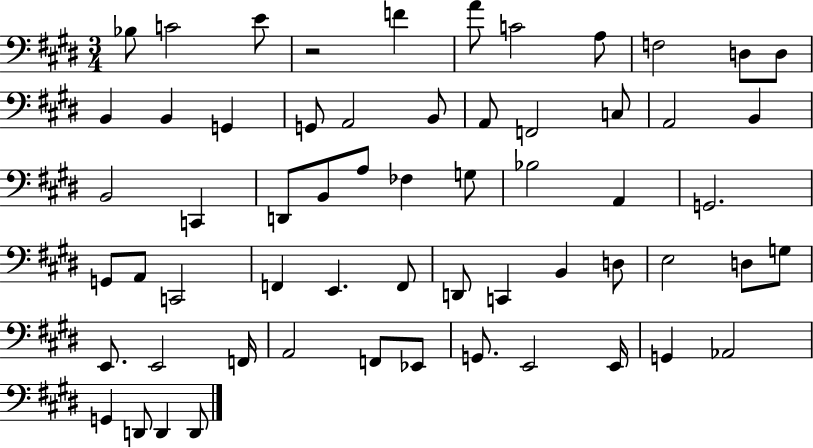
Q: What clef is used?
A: bass